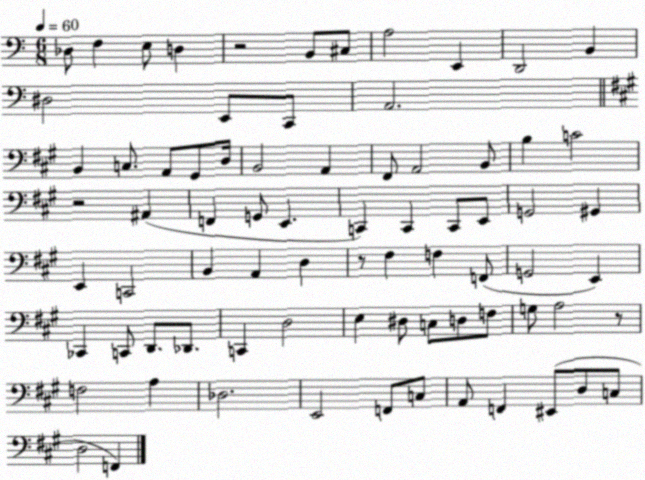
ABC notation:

X:1
T:
M:6/8
L:1/8
Q:1/4=60
K:C clef=bass
_D, F,2 E, =D,2 | z4 B,, ^C, | A,4 E,,2 | D,,4 B,,2 |
^D,4 E,, C,, | A,,6 ||
K:A clef=bass
B,,2 =C,3/2 A,, G,, D,/2 | B,,4 A,,2 | F,, A,,4 B,, | B,2 =C4 |
z4 (^A,,2 | =F,,2 =G,, E,,3 | =C,,2) =C,,2 =C,, E,, | =G,,4 ^G,,2 |
E,,2 =C,,4 | B,,2 A,,2 D,2 | z F,2 =F,2 (=F,, | =G,,4 E,,2) |
_C,,2 =C,, D,,3/2 _D,,3/2 | =C,,2 D,4 | E,2 ^D, =C, =D, =F, | =G, A,4 z |
=F,4 A,2 | _D,6 | E,,4 =F,, =C, | A,, =F,,2 (^E,, D, =C, |
D,4 =F,,2) |]